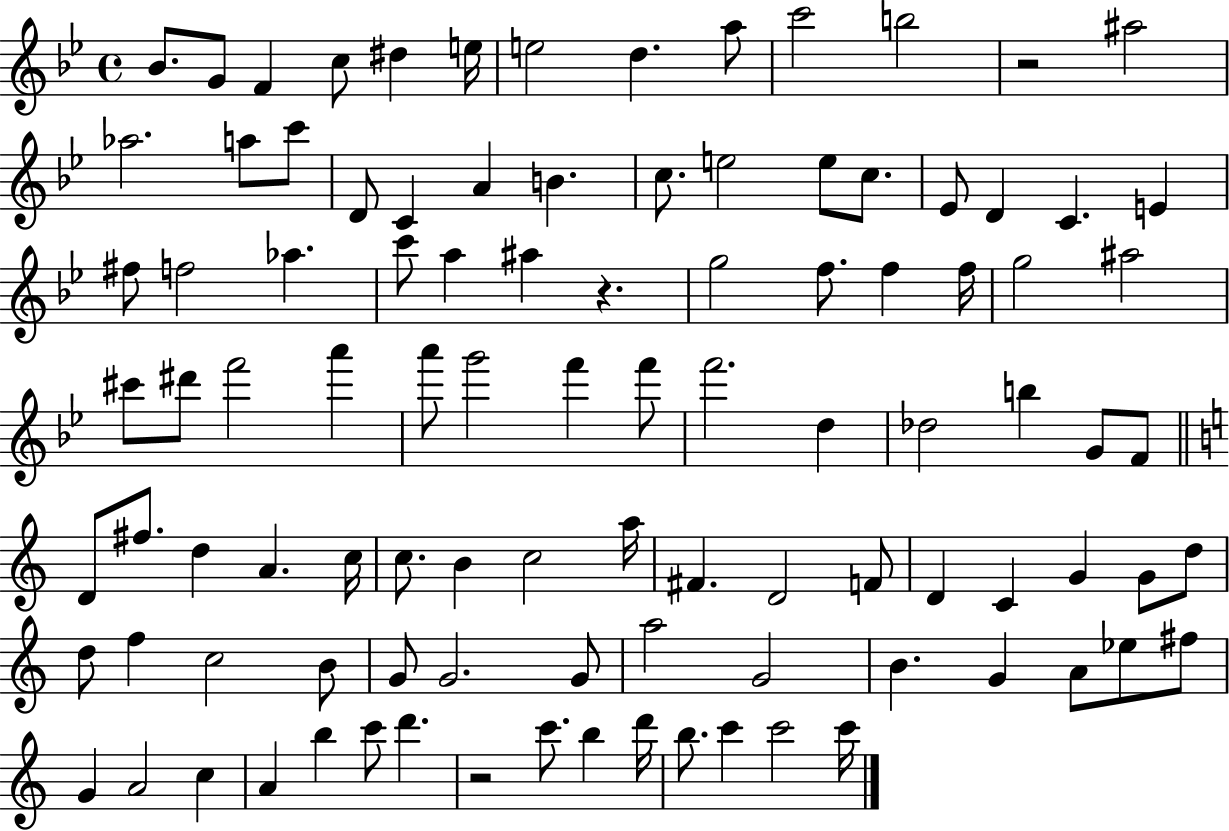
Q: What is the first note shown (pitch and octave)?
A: Bb4